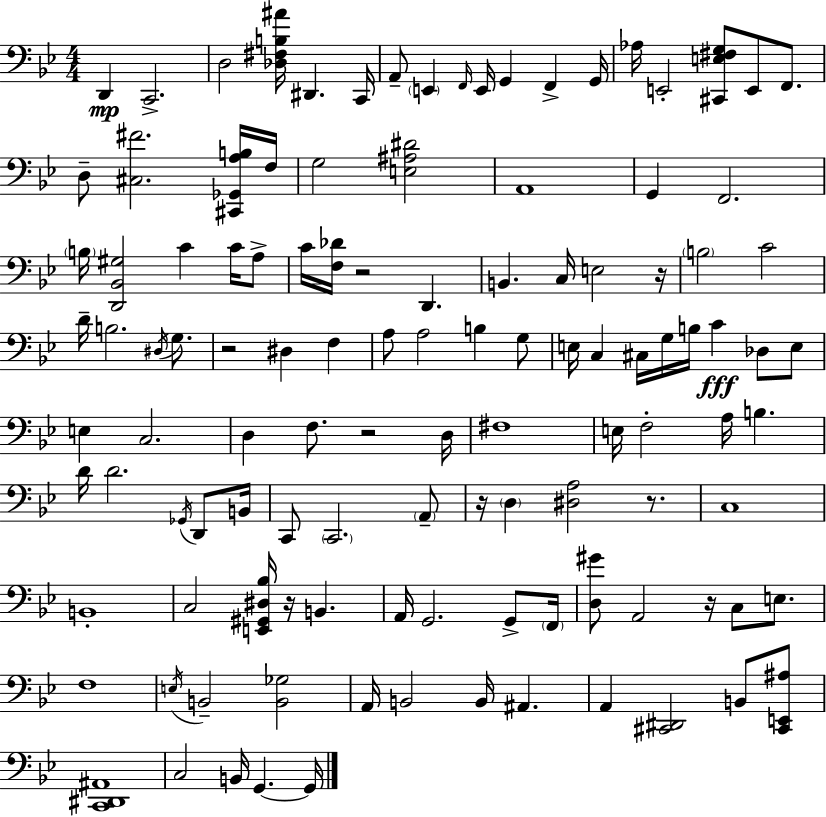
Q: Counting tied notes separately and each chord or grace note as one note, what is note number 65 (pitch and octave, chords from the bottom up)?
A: E3